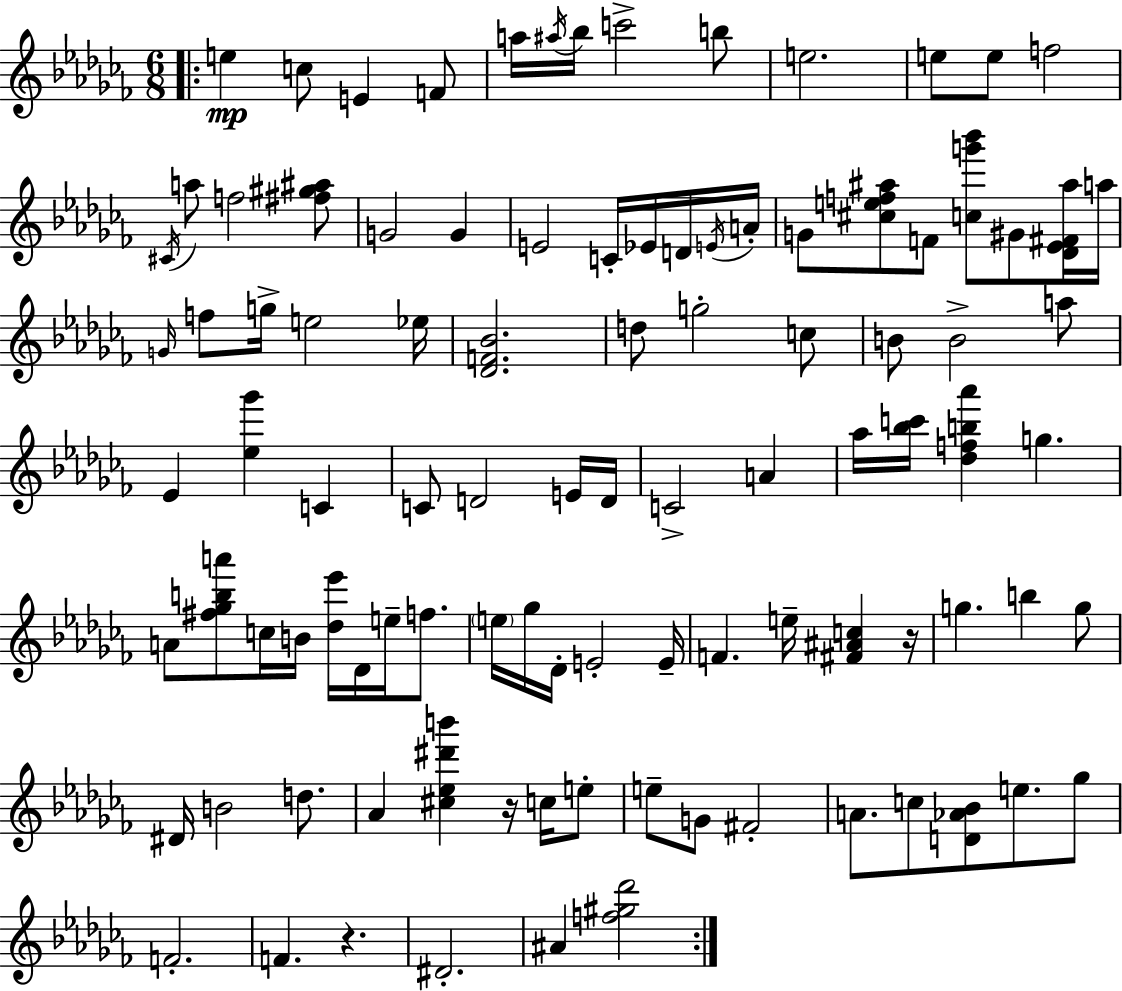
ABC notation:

X:1
T:
M:6/8
L:1/8
K:Abm
|: !mp!=e2 =c =E2 =F | =a/2 {/^a/2} b/2 !accent!=c'4 =b | =e6 | =e =e =f4 |
{/^C/2} =a =f4 [^f^g^a] | =G4 =G2 | =E4 .=C/2 _E/2 =D/2 {/=E/2} .=A/2 | =G [^c=e=f^a] =F [=c=g'b'] ^G [D_E^F^a]/2 =a/2 |
{=G/2} =f !accent!=g/2 =e4 _e/2 | [D=FB]6 | =d .=g4 =c | =B !accent!=B4 =a |
E2 [eg']2 =C2 | =C =D4 =E/2 =D/2 | !accent!=C4 =A2 | a/2 [b=c']/2 [d=f=ba']2 =g3 |
=A [^fg=b=a'] =c/2 =B/2 [de']/2 D/2 !tenuto!=e/2 =f3/2 | =e/2 g/2 .D/2 .=E4 !tenuto!=E/2 | =F3 !tenuto!=e/2 [^F^A=c]2 z/2 | =g3 =b2 =g |
^D/2 =B4 =d3/2 | A2 [^ce^d'=b']2 z/2 =c/2 .=e | !tenuto!=e =G .^F4 | =A3/2 =c [=D_AB] =e3/2 g |
.=F6 | =F3 z3 | .^D6 | ^A2 [=f^gd']4 :|